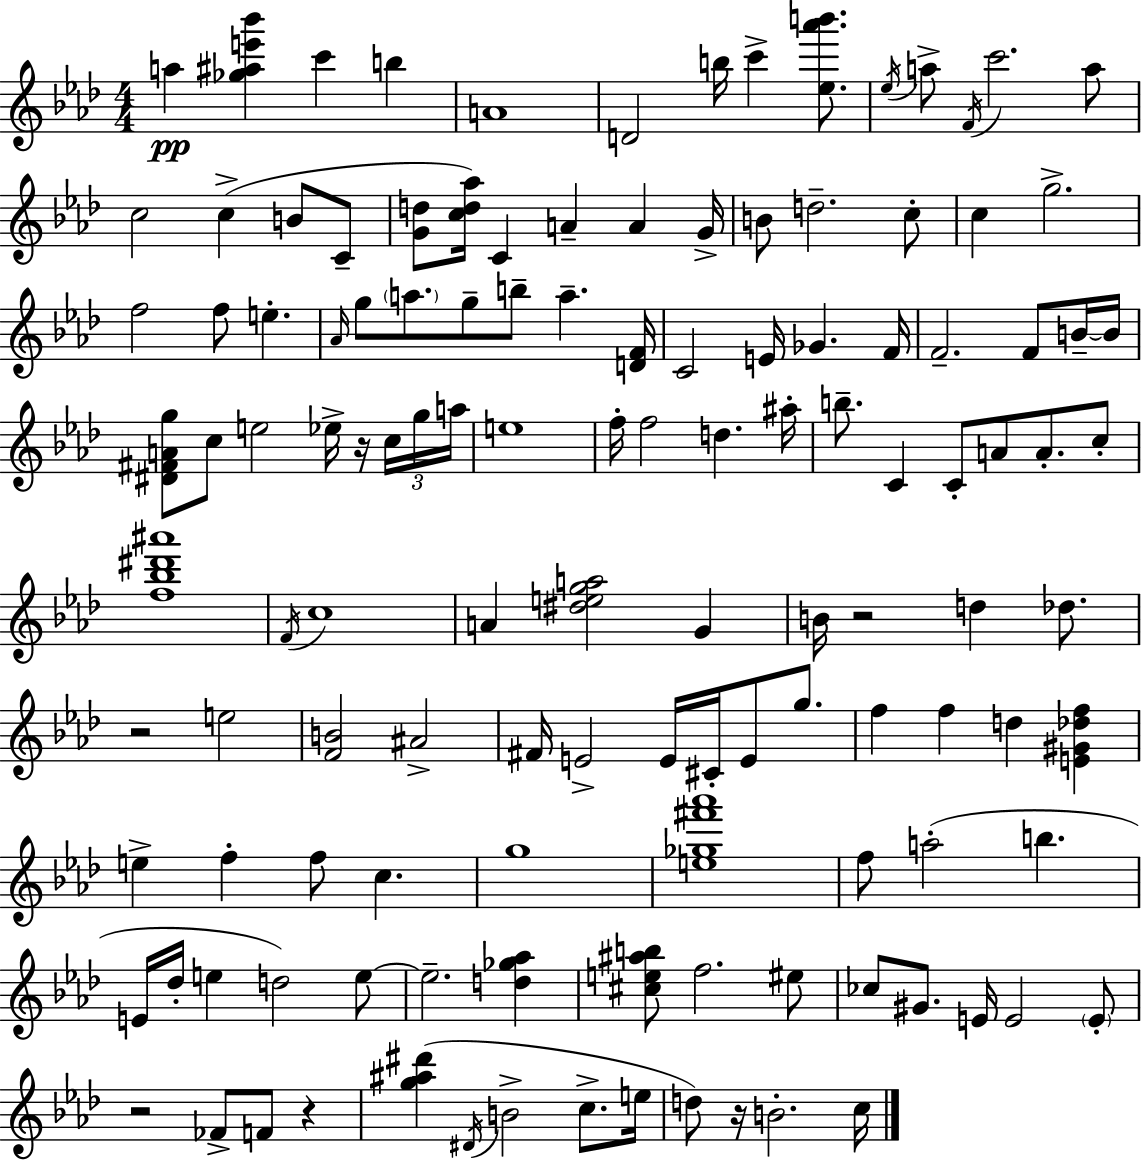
A5/q [Gb5,A#5,E6,Bb6]/q C6/q B5/q A4/w D4/h B5/s C6/q [Eb5,Ab6,B6]/e. {Eb5/s} A5/e {F4/s} C6/h. A5/e C5/h C5/q B4/e C4/e [G4,D5]/e [C5,D5,Ab5]/s C4/q A4/q A4/q G4/s B4/e D5/h. C5/e C5/q G5/h. F5/h F5/e E5/q. {Ab4/s} G5/e A5/e. G5/e B5/e A5/q. [D4,F4]/s C4/h E4/s Gb4/q. F4/s F4/h. F4/e B4/s B4/s [D#4,F#4,A4,G5]/e C5/e E5/h Eb5/s R/s 3(C5/s G5/s A5/s) E5/w F5/s F5/h D5/q. A#5/s B5/e. C4/q C4/e A4/e A4/e. C5/e [F5,Bb5,D#6,A#6]/w {F4/s} C5/w A4/q [D#5,E5,G5,A5]/h G4/q B4/s R/h D5/q Db5/e. R/h E5/h [F4,B4]/h A#4/h F#4/s E4/h E4/s C#4/s E4/e G5/e. F5/q F5/q D5/q [E4,G#4,Db5,F5]/q E5/q F5/q F5/e C5/q. G5/w [E5,Gb5,F#6,Ab6]/w F5/e A5/h B5/q. E4/s Db5/s E5/q D5/h E5/e E5/h. [D5,Gb5,Ab5]/q [C#5,E5,A#5,B5]/e F5/h. E#5/e Cb5/e G#4/e. E4/s E4/h E4/e R/h Fb4/e F4/e R/q [G5,A#5,D#6]/q {D#4/s} B4/h C5/e. E5/s D5/e R/s B4/h. C5/s